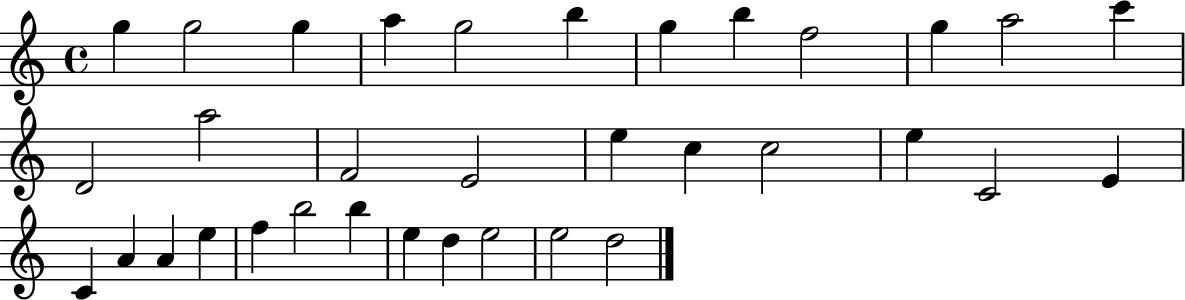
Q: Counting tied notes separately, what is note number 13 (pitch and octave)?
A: D4